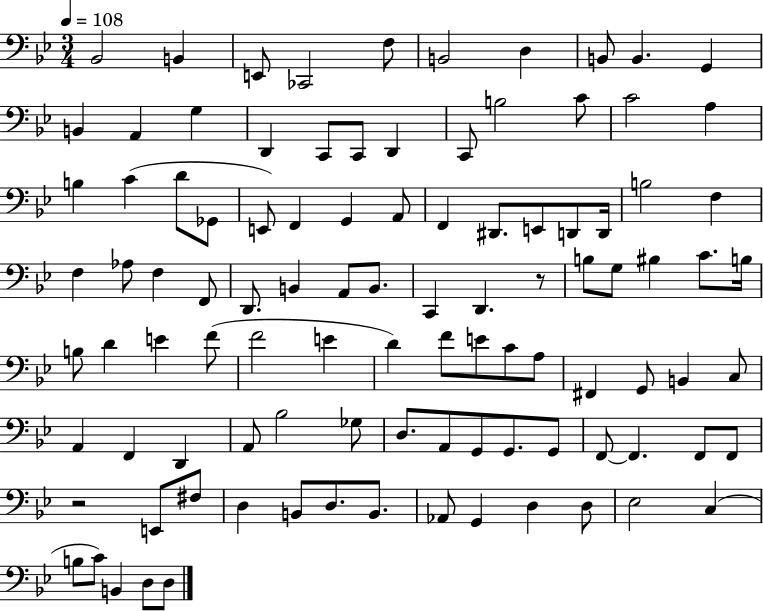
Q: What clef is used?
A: bass